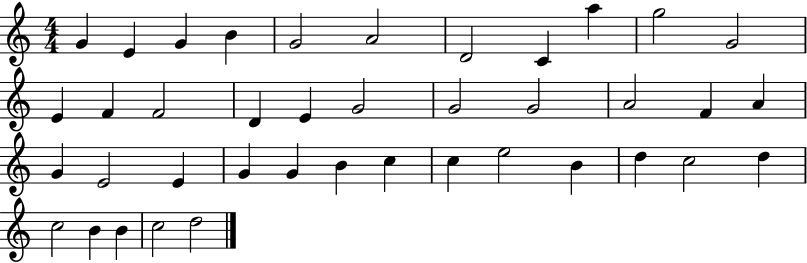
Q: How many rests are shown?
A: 0